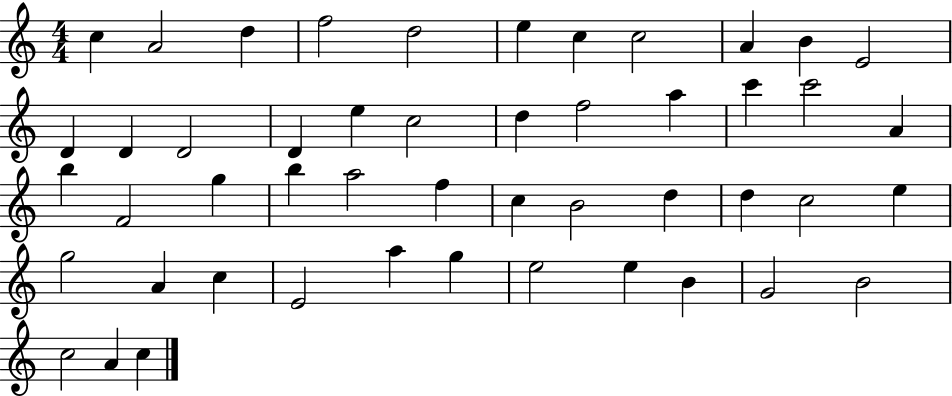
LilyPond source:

{
  \clef treble
  \numericTimeSignature
  \time 4/4
  \key c \major
  c''4 a'2 d''4 | f''2 d''2 | e''4 c''4 c''2 | a'4 b'4 e'2 | \break d'4 d'4 d'2 | d'4 e''4 c''2 | d''4 f''2 a''4 | c'''4 c'''2 a'4 | \break b''4 f'2 g''4 | b''4 a''2 f''4 | c''4 b'2 d''4 | d''4 c''2 e''4 | \break g''2 a'4 c''4 | e'2 a''4 g''4 | e''2 e''4 b'4 | g'2 b'2 | \break c''2 a'4 c''4 | \bar "|."
}